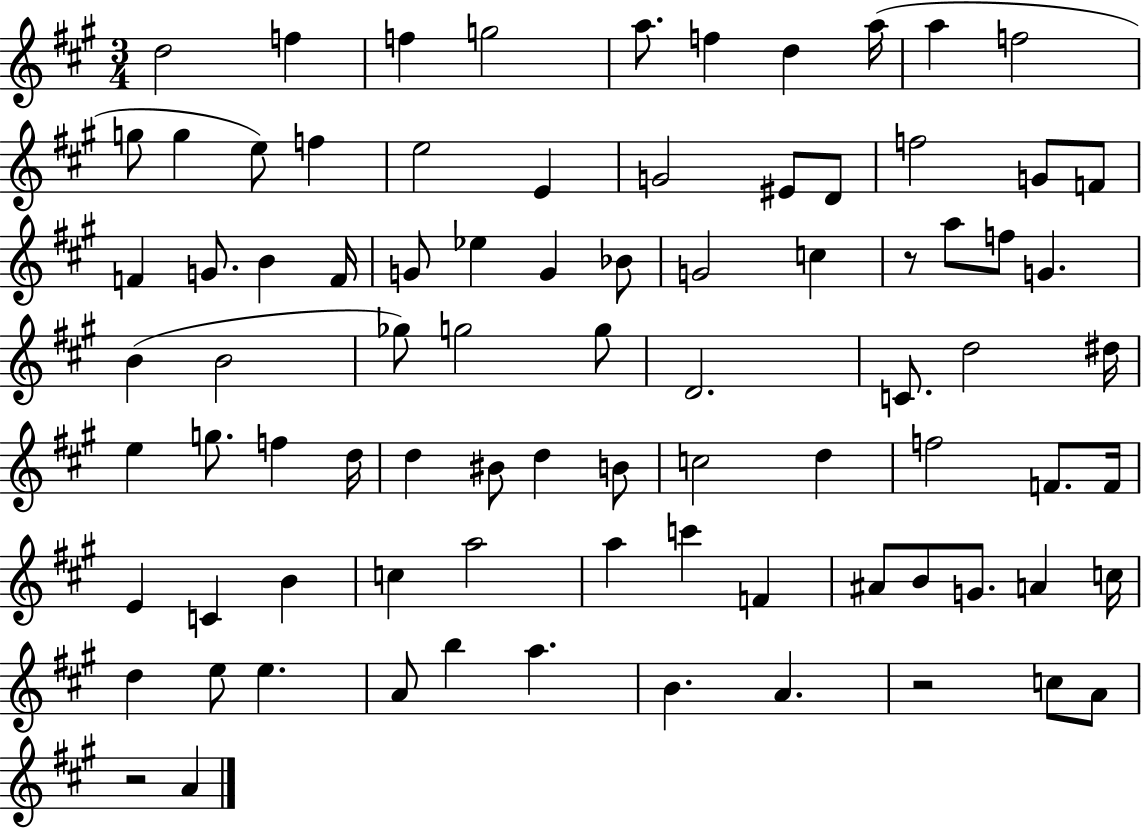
{
  \clef treble
  \numericTimeSignature
  \time 3/4
  \key a \major
  d''2 f''4 | f''4 g''2 | a''8. f''4 d''4 a''16( | a''4 f''2 | \break g''8 g''4 e''8) f''4 | e''2 e'4 | g'2 eis'8 d'8 | f''2 g'8 f'8 | \break f'4 g'8. b'4 f'16 | g'8 ees''4 g'4 bes'8 | g'2 c''4 | r8 a''8 f''8 g'4. | \break b'4( b'2 | ges''8) g''2 g''8 | d'2. | c'8. d''2 dis''16 | \break e''4 g''8. f''4 d''16 | d''4 bis'8 d''4 b'8 | c''2 d''4 | f''2 f'8. f'16 | \break e'4 c'4 b'4 | c''4 a''2 | a''4 c'''4 f'4 | ais'8 b'8 g'8. a'4 c''16 | \break d''4 e''8 e''4. | a'8 b''4 a''4. | b'4. a'4. | r2 c''8 a'8 | \break r2 a'4 | \bar "|."
}